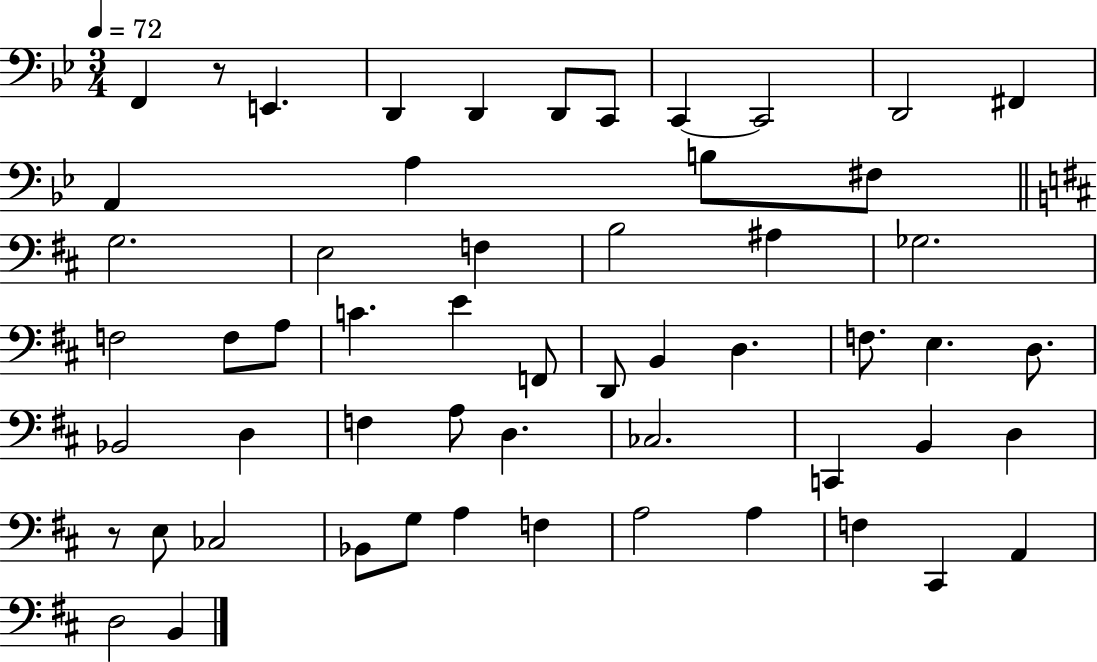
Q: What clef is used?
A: bass